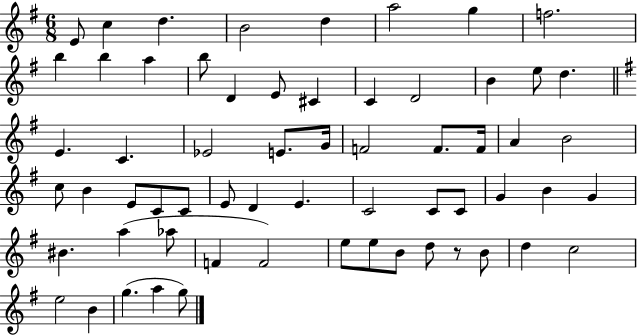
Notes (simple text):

E4/e C5/q D5/q. B4/h D5/q A5/h G5/q F5/h. B5/q B5/q A5/q B5/e D4/q E4/e C#4/q C4/q D4/h B4/q E5/e D5/q. E4/q. C4/q. Eb4/h E4/e. G4/s F4/h F4/e. F4/s A4/q B4/h C5/e B4/q E4/e C4/e C4/e E4/e D4/q E4/q. C4/h C4/e C4/e G4/q B4/q G4/q B#4/q. A5/q Ab5/e F4/q F4/h E5/e E5/e B4/e D5/e R/e B4/e D5/q C5/h E5/h B4/q G5/q. A5/q G5/e